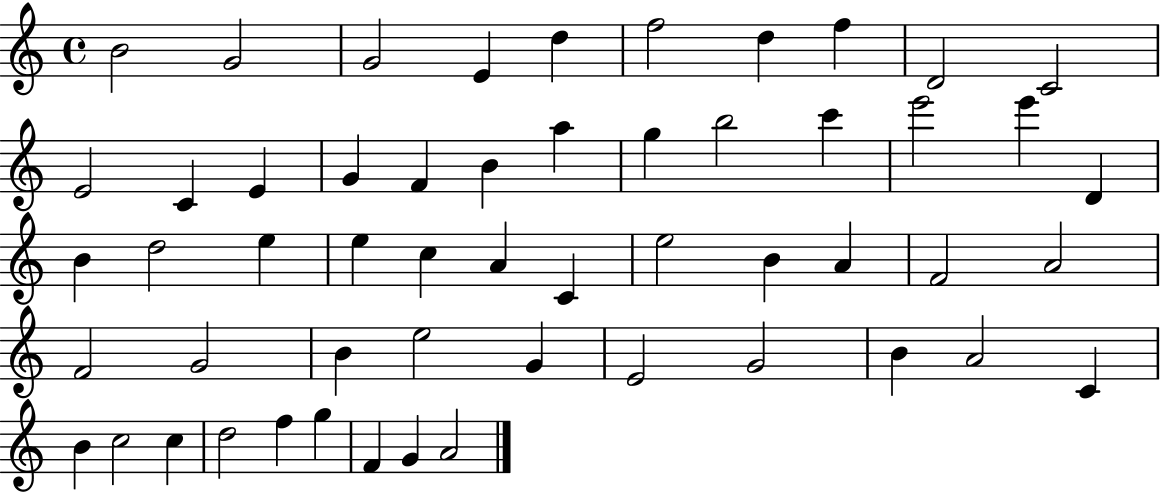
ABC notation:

X:1
T:
M:C
L:1/8
K:C
B4 G4 | G4 E2 d2 | f4 d2 f2 | D4 C4 |
E4 C2 E2 | G2 F2 B2 a2 | g2 b4 c'2 | e'4 e'2 D2 |
B2 d4 e2 | e2 c2 A2 C2 | e4 B2 A2 | F4 A4 |
F4 G4 | B2 e4 G2 | E4 G4 | B2 A4 C2 |
B2 c4 c2 | d4 f2 g2 | F2 G2 A4 |]